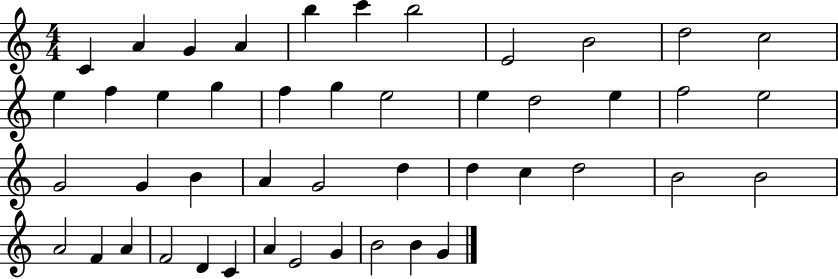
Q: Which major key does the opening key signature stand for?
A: C major